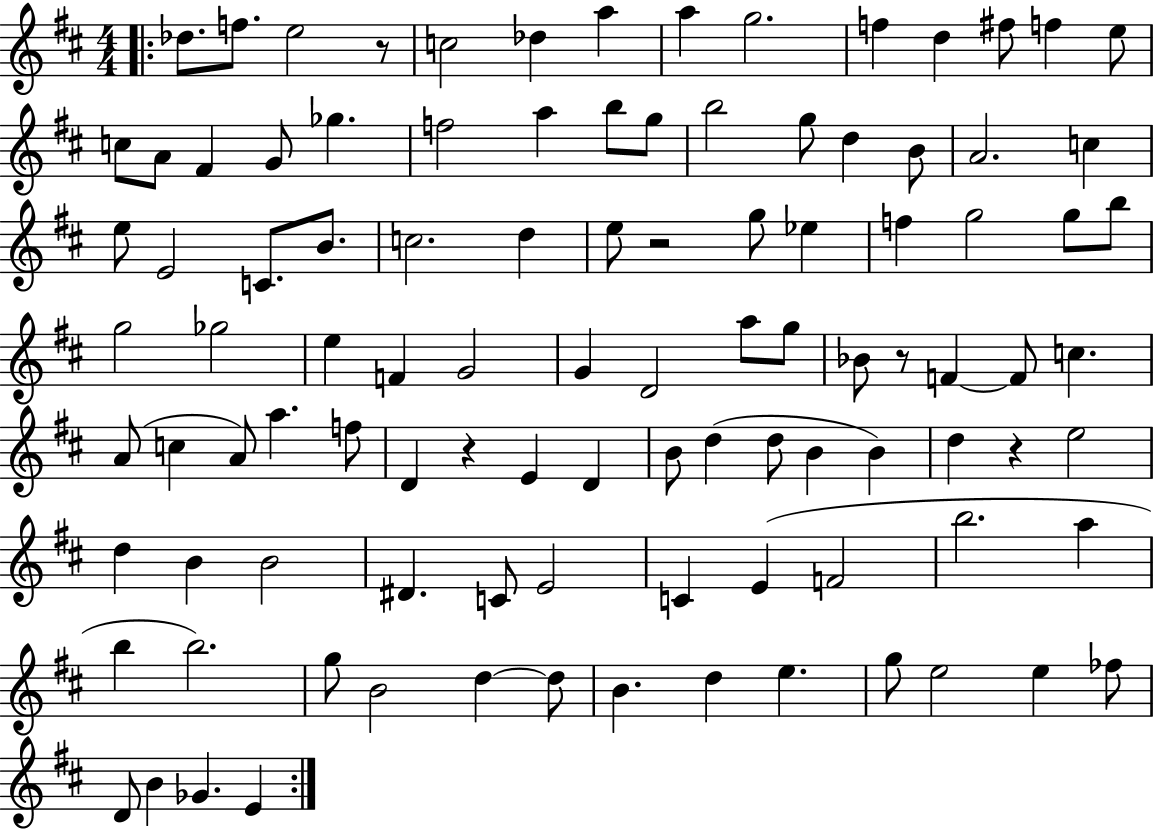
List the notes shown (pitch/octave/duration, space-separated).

Db5/e. F5/e. E5/h R/e C5/h Db5/q A5/q A5/q G5/h. F5/q D5/q F#5/e F5/q E5/e C5/e A4/e F#4/q G4/e Gb5/q. F5/h A5/q B5/e G5/e B5/h G5/e D5/q B4/e A4/h. C5/q E5/e E4/h C4/e. B4/e. C5/h. D5/q E5/e R/h G5/e Eb5/q F5/q G5/h G5/e B5/e G5/h Gb5/h E5/q F4/q G4/h G4/q D4/h A5/e G5/e Bb4/e R/e F4/q F4/e C5/q. A4/e C5/q A4/e A5/q. F5/e D4/q R/q E4/q D4/q B4/e D5/q D5/e B4/q B4/q D5/q R/q E5/h D5/q B4/q B4/h D#4/q. C4/e E4/h C4/q E4/q F4/h B5/h. A5/q B5/q B5/h. G5/e B4/h D5/q D5/e B4/q. D5/q E5/q. G5/e E5/h E5/q Fb5/e D4/e B4/q Gb4/q. E4/q